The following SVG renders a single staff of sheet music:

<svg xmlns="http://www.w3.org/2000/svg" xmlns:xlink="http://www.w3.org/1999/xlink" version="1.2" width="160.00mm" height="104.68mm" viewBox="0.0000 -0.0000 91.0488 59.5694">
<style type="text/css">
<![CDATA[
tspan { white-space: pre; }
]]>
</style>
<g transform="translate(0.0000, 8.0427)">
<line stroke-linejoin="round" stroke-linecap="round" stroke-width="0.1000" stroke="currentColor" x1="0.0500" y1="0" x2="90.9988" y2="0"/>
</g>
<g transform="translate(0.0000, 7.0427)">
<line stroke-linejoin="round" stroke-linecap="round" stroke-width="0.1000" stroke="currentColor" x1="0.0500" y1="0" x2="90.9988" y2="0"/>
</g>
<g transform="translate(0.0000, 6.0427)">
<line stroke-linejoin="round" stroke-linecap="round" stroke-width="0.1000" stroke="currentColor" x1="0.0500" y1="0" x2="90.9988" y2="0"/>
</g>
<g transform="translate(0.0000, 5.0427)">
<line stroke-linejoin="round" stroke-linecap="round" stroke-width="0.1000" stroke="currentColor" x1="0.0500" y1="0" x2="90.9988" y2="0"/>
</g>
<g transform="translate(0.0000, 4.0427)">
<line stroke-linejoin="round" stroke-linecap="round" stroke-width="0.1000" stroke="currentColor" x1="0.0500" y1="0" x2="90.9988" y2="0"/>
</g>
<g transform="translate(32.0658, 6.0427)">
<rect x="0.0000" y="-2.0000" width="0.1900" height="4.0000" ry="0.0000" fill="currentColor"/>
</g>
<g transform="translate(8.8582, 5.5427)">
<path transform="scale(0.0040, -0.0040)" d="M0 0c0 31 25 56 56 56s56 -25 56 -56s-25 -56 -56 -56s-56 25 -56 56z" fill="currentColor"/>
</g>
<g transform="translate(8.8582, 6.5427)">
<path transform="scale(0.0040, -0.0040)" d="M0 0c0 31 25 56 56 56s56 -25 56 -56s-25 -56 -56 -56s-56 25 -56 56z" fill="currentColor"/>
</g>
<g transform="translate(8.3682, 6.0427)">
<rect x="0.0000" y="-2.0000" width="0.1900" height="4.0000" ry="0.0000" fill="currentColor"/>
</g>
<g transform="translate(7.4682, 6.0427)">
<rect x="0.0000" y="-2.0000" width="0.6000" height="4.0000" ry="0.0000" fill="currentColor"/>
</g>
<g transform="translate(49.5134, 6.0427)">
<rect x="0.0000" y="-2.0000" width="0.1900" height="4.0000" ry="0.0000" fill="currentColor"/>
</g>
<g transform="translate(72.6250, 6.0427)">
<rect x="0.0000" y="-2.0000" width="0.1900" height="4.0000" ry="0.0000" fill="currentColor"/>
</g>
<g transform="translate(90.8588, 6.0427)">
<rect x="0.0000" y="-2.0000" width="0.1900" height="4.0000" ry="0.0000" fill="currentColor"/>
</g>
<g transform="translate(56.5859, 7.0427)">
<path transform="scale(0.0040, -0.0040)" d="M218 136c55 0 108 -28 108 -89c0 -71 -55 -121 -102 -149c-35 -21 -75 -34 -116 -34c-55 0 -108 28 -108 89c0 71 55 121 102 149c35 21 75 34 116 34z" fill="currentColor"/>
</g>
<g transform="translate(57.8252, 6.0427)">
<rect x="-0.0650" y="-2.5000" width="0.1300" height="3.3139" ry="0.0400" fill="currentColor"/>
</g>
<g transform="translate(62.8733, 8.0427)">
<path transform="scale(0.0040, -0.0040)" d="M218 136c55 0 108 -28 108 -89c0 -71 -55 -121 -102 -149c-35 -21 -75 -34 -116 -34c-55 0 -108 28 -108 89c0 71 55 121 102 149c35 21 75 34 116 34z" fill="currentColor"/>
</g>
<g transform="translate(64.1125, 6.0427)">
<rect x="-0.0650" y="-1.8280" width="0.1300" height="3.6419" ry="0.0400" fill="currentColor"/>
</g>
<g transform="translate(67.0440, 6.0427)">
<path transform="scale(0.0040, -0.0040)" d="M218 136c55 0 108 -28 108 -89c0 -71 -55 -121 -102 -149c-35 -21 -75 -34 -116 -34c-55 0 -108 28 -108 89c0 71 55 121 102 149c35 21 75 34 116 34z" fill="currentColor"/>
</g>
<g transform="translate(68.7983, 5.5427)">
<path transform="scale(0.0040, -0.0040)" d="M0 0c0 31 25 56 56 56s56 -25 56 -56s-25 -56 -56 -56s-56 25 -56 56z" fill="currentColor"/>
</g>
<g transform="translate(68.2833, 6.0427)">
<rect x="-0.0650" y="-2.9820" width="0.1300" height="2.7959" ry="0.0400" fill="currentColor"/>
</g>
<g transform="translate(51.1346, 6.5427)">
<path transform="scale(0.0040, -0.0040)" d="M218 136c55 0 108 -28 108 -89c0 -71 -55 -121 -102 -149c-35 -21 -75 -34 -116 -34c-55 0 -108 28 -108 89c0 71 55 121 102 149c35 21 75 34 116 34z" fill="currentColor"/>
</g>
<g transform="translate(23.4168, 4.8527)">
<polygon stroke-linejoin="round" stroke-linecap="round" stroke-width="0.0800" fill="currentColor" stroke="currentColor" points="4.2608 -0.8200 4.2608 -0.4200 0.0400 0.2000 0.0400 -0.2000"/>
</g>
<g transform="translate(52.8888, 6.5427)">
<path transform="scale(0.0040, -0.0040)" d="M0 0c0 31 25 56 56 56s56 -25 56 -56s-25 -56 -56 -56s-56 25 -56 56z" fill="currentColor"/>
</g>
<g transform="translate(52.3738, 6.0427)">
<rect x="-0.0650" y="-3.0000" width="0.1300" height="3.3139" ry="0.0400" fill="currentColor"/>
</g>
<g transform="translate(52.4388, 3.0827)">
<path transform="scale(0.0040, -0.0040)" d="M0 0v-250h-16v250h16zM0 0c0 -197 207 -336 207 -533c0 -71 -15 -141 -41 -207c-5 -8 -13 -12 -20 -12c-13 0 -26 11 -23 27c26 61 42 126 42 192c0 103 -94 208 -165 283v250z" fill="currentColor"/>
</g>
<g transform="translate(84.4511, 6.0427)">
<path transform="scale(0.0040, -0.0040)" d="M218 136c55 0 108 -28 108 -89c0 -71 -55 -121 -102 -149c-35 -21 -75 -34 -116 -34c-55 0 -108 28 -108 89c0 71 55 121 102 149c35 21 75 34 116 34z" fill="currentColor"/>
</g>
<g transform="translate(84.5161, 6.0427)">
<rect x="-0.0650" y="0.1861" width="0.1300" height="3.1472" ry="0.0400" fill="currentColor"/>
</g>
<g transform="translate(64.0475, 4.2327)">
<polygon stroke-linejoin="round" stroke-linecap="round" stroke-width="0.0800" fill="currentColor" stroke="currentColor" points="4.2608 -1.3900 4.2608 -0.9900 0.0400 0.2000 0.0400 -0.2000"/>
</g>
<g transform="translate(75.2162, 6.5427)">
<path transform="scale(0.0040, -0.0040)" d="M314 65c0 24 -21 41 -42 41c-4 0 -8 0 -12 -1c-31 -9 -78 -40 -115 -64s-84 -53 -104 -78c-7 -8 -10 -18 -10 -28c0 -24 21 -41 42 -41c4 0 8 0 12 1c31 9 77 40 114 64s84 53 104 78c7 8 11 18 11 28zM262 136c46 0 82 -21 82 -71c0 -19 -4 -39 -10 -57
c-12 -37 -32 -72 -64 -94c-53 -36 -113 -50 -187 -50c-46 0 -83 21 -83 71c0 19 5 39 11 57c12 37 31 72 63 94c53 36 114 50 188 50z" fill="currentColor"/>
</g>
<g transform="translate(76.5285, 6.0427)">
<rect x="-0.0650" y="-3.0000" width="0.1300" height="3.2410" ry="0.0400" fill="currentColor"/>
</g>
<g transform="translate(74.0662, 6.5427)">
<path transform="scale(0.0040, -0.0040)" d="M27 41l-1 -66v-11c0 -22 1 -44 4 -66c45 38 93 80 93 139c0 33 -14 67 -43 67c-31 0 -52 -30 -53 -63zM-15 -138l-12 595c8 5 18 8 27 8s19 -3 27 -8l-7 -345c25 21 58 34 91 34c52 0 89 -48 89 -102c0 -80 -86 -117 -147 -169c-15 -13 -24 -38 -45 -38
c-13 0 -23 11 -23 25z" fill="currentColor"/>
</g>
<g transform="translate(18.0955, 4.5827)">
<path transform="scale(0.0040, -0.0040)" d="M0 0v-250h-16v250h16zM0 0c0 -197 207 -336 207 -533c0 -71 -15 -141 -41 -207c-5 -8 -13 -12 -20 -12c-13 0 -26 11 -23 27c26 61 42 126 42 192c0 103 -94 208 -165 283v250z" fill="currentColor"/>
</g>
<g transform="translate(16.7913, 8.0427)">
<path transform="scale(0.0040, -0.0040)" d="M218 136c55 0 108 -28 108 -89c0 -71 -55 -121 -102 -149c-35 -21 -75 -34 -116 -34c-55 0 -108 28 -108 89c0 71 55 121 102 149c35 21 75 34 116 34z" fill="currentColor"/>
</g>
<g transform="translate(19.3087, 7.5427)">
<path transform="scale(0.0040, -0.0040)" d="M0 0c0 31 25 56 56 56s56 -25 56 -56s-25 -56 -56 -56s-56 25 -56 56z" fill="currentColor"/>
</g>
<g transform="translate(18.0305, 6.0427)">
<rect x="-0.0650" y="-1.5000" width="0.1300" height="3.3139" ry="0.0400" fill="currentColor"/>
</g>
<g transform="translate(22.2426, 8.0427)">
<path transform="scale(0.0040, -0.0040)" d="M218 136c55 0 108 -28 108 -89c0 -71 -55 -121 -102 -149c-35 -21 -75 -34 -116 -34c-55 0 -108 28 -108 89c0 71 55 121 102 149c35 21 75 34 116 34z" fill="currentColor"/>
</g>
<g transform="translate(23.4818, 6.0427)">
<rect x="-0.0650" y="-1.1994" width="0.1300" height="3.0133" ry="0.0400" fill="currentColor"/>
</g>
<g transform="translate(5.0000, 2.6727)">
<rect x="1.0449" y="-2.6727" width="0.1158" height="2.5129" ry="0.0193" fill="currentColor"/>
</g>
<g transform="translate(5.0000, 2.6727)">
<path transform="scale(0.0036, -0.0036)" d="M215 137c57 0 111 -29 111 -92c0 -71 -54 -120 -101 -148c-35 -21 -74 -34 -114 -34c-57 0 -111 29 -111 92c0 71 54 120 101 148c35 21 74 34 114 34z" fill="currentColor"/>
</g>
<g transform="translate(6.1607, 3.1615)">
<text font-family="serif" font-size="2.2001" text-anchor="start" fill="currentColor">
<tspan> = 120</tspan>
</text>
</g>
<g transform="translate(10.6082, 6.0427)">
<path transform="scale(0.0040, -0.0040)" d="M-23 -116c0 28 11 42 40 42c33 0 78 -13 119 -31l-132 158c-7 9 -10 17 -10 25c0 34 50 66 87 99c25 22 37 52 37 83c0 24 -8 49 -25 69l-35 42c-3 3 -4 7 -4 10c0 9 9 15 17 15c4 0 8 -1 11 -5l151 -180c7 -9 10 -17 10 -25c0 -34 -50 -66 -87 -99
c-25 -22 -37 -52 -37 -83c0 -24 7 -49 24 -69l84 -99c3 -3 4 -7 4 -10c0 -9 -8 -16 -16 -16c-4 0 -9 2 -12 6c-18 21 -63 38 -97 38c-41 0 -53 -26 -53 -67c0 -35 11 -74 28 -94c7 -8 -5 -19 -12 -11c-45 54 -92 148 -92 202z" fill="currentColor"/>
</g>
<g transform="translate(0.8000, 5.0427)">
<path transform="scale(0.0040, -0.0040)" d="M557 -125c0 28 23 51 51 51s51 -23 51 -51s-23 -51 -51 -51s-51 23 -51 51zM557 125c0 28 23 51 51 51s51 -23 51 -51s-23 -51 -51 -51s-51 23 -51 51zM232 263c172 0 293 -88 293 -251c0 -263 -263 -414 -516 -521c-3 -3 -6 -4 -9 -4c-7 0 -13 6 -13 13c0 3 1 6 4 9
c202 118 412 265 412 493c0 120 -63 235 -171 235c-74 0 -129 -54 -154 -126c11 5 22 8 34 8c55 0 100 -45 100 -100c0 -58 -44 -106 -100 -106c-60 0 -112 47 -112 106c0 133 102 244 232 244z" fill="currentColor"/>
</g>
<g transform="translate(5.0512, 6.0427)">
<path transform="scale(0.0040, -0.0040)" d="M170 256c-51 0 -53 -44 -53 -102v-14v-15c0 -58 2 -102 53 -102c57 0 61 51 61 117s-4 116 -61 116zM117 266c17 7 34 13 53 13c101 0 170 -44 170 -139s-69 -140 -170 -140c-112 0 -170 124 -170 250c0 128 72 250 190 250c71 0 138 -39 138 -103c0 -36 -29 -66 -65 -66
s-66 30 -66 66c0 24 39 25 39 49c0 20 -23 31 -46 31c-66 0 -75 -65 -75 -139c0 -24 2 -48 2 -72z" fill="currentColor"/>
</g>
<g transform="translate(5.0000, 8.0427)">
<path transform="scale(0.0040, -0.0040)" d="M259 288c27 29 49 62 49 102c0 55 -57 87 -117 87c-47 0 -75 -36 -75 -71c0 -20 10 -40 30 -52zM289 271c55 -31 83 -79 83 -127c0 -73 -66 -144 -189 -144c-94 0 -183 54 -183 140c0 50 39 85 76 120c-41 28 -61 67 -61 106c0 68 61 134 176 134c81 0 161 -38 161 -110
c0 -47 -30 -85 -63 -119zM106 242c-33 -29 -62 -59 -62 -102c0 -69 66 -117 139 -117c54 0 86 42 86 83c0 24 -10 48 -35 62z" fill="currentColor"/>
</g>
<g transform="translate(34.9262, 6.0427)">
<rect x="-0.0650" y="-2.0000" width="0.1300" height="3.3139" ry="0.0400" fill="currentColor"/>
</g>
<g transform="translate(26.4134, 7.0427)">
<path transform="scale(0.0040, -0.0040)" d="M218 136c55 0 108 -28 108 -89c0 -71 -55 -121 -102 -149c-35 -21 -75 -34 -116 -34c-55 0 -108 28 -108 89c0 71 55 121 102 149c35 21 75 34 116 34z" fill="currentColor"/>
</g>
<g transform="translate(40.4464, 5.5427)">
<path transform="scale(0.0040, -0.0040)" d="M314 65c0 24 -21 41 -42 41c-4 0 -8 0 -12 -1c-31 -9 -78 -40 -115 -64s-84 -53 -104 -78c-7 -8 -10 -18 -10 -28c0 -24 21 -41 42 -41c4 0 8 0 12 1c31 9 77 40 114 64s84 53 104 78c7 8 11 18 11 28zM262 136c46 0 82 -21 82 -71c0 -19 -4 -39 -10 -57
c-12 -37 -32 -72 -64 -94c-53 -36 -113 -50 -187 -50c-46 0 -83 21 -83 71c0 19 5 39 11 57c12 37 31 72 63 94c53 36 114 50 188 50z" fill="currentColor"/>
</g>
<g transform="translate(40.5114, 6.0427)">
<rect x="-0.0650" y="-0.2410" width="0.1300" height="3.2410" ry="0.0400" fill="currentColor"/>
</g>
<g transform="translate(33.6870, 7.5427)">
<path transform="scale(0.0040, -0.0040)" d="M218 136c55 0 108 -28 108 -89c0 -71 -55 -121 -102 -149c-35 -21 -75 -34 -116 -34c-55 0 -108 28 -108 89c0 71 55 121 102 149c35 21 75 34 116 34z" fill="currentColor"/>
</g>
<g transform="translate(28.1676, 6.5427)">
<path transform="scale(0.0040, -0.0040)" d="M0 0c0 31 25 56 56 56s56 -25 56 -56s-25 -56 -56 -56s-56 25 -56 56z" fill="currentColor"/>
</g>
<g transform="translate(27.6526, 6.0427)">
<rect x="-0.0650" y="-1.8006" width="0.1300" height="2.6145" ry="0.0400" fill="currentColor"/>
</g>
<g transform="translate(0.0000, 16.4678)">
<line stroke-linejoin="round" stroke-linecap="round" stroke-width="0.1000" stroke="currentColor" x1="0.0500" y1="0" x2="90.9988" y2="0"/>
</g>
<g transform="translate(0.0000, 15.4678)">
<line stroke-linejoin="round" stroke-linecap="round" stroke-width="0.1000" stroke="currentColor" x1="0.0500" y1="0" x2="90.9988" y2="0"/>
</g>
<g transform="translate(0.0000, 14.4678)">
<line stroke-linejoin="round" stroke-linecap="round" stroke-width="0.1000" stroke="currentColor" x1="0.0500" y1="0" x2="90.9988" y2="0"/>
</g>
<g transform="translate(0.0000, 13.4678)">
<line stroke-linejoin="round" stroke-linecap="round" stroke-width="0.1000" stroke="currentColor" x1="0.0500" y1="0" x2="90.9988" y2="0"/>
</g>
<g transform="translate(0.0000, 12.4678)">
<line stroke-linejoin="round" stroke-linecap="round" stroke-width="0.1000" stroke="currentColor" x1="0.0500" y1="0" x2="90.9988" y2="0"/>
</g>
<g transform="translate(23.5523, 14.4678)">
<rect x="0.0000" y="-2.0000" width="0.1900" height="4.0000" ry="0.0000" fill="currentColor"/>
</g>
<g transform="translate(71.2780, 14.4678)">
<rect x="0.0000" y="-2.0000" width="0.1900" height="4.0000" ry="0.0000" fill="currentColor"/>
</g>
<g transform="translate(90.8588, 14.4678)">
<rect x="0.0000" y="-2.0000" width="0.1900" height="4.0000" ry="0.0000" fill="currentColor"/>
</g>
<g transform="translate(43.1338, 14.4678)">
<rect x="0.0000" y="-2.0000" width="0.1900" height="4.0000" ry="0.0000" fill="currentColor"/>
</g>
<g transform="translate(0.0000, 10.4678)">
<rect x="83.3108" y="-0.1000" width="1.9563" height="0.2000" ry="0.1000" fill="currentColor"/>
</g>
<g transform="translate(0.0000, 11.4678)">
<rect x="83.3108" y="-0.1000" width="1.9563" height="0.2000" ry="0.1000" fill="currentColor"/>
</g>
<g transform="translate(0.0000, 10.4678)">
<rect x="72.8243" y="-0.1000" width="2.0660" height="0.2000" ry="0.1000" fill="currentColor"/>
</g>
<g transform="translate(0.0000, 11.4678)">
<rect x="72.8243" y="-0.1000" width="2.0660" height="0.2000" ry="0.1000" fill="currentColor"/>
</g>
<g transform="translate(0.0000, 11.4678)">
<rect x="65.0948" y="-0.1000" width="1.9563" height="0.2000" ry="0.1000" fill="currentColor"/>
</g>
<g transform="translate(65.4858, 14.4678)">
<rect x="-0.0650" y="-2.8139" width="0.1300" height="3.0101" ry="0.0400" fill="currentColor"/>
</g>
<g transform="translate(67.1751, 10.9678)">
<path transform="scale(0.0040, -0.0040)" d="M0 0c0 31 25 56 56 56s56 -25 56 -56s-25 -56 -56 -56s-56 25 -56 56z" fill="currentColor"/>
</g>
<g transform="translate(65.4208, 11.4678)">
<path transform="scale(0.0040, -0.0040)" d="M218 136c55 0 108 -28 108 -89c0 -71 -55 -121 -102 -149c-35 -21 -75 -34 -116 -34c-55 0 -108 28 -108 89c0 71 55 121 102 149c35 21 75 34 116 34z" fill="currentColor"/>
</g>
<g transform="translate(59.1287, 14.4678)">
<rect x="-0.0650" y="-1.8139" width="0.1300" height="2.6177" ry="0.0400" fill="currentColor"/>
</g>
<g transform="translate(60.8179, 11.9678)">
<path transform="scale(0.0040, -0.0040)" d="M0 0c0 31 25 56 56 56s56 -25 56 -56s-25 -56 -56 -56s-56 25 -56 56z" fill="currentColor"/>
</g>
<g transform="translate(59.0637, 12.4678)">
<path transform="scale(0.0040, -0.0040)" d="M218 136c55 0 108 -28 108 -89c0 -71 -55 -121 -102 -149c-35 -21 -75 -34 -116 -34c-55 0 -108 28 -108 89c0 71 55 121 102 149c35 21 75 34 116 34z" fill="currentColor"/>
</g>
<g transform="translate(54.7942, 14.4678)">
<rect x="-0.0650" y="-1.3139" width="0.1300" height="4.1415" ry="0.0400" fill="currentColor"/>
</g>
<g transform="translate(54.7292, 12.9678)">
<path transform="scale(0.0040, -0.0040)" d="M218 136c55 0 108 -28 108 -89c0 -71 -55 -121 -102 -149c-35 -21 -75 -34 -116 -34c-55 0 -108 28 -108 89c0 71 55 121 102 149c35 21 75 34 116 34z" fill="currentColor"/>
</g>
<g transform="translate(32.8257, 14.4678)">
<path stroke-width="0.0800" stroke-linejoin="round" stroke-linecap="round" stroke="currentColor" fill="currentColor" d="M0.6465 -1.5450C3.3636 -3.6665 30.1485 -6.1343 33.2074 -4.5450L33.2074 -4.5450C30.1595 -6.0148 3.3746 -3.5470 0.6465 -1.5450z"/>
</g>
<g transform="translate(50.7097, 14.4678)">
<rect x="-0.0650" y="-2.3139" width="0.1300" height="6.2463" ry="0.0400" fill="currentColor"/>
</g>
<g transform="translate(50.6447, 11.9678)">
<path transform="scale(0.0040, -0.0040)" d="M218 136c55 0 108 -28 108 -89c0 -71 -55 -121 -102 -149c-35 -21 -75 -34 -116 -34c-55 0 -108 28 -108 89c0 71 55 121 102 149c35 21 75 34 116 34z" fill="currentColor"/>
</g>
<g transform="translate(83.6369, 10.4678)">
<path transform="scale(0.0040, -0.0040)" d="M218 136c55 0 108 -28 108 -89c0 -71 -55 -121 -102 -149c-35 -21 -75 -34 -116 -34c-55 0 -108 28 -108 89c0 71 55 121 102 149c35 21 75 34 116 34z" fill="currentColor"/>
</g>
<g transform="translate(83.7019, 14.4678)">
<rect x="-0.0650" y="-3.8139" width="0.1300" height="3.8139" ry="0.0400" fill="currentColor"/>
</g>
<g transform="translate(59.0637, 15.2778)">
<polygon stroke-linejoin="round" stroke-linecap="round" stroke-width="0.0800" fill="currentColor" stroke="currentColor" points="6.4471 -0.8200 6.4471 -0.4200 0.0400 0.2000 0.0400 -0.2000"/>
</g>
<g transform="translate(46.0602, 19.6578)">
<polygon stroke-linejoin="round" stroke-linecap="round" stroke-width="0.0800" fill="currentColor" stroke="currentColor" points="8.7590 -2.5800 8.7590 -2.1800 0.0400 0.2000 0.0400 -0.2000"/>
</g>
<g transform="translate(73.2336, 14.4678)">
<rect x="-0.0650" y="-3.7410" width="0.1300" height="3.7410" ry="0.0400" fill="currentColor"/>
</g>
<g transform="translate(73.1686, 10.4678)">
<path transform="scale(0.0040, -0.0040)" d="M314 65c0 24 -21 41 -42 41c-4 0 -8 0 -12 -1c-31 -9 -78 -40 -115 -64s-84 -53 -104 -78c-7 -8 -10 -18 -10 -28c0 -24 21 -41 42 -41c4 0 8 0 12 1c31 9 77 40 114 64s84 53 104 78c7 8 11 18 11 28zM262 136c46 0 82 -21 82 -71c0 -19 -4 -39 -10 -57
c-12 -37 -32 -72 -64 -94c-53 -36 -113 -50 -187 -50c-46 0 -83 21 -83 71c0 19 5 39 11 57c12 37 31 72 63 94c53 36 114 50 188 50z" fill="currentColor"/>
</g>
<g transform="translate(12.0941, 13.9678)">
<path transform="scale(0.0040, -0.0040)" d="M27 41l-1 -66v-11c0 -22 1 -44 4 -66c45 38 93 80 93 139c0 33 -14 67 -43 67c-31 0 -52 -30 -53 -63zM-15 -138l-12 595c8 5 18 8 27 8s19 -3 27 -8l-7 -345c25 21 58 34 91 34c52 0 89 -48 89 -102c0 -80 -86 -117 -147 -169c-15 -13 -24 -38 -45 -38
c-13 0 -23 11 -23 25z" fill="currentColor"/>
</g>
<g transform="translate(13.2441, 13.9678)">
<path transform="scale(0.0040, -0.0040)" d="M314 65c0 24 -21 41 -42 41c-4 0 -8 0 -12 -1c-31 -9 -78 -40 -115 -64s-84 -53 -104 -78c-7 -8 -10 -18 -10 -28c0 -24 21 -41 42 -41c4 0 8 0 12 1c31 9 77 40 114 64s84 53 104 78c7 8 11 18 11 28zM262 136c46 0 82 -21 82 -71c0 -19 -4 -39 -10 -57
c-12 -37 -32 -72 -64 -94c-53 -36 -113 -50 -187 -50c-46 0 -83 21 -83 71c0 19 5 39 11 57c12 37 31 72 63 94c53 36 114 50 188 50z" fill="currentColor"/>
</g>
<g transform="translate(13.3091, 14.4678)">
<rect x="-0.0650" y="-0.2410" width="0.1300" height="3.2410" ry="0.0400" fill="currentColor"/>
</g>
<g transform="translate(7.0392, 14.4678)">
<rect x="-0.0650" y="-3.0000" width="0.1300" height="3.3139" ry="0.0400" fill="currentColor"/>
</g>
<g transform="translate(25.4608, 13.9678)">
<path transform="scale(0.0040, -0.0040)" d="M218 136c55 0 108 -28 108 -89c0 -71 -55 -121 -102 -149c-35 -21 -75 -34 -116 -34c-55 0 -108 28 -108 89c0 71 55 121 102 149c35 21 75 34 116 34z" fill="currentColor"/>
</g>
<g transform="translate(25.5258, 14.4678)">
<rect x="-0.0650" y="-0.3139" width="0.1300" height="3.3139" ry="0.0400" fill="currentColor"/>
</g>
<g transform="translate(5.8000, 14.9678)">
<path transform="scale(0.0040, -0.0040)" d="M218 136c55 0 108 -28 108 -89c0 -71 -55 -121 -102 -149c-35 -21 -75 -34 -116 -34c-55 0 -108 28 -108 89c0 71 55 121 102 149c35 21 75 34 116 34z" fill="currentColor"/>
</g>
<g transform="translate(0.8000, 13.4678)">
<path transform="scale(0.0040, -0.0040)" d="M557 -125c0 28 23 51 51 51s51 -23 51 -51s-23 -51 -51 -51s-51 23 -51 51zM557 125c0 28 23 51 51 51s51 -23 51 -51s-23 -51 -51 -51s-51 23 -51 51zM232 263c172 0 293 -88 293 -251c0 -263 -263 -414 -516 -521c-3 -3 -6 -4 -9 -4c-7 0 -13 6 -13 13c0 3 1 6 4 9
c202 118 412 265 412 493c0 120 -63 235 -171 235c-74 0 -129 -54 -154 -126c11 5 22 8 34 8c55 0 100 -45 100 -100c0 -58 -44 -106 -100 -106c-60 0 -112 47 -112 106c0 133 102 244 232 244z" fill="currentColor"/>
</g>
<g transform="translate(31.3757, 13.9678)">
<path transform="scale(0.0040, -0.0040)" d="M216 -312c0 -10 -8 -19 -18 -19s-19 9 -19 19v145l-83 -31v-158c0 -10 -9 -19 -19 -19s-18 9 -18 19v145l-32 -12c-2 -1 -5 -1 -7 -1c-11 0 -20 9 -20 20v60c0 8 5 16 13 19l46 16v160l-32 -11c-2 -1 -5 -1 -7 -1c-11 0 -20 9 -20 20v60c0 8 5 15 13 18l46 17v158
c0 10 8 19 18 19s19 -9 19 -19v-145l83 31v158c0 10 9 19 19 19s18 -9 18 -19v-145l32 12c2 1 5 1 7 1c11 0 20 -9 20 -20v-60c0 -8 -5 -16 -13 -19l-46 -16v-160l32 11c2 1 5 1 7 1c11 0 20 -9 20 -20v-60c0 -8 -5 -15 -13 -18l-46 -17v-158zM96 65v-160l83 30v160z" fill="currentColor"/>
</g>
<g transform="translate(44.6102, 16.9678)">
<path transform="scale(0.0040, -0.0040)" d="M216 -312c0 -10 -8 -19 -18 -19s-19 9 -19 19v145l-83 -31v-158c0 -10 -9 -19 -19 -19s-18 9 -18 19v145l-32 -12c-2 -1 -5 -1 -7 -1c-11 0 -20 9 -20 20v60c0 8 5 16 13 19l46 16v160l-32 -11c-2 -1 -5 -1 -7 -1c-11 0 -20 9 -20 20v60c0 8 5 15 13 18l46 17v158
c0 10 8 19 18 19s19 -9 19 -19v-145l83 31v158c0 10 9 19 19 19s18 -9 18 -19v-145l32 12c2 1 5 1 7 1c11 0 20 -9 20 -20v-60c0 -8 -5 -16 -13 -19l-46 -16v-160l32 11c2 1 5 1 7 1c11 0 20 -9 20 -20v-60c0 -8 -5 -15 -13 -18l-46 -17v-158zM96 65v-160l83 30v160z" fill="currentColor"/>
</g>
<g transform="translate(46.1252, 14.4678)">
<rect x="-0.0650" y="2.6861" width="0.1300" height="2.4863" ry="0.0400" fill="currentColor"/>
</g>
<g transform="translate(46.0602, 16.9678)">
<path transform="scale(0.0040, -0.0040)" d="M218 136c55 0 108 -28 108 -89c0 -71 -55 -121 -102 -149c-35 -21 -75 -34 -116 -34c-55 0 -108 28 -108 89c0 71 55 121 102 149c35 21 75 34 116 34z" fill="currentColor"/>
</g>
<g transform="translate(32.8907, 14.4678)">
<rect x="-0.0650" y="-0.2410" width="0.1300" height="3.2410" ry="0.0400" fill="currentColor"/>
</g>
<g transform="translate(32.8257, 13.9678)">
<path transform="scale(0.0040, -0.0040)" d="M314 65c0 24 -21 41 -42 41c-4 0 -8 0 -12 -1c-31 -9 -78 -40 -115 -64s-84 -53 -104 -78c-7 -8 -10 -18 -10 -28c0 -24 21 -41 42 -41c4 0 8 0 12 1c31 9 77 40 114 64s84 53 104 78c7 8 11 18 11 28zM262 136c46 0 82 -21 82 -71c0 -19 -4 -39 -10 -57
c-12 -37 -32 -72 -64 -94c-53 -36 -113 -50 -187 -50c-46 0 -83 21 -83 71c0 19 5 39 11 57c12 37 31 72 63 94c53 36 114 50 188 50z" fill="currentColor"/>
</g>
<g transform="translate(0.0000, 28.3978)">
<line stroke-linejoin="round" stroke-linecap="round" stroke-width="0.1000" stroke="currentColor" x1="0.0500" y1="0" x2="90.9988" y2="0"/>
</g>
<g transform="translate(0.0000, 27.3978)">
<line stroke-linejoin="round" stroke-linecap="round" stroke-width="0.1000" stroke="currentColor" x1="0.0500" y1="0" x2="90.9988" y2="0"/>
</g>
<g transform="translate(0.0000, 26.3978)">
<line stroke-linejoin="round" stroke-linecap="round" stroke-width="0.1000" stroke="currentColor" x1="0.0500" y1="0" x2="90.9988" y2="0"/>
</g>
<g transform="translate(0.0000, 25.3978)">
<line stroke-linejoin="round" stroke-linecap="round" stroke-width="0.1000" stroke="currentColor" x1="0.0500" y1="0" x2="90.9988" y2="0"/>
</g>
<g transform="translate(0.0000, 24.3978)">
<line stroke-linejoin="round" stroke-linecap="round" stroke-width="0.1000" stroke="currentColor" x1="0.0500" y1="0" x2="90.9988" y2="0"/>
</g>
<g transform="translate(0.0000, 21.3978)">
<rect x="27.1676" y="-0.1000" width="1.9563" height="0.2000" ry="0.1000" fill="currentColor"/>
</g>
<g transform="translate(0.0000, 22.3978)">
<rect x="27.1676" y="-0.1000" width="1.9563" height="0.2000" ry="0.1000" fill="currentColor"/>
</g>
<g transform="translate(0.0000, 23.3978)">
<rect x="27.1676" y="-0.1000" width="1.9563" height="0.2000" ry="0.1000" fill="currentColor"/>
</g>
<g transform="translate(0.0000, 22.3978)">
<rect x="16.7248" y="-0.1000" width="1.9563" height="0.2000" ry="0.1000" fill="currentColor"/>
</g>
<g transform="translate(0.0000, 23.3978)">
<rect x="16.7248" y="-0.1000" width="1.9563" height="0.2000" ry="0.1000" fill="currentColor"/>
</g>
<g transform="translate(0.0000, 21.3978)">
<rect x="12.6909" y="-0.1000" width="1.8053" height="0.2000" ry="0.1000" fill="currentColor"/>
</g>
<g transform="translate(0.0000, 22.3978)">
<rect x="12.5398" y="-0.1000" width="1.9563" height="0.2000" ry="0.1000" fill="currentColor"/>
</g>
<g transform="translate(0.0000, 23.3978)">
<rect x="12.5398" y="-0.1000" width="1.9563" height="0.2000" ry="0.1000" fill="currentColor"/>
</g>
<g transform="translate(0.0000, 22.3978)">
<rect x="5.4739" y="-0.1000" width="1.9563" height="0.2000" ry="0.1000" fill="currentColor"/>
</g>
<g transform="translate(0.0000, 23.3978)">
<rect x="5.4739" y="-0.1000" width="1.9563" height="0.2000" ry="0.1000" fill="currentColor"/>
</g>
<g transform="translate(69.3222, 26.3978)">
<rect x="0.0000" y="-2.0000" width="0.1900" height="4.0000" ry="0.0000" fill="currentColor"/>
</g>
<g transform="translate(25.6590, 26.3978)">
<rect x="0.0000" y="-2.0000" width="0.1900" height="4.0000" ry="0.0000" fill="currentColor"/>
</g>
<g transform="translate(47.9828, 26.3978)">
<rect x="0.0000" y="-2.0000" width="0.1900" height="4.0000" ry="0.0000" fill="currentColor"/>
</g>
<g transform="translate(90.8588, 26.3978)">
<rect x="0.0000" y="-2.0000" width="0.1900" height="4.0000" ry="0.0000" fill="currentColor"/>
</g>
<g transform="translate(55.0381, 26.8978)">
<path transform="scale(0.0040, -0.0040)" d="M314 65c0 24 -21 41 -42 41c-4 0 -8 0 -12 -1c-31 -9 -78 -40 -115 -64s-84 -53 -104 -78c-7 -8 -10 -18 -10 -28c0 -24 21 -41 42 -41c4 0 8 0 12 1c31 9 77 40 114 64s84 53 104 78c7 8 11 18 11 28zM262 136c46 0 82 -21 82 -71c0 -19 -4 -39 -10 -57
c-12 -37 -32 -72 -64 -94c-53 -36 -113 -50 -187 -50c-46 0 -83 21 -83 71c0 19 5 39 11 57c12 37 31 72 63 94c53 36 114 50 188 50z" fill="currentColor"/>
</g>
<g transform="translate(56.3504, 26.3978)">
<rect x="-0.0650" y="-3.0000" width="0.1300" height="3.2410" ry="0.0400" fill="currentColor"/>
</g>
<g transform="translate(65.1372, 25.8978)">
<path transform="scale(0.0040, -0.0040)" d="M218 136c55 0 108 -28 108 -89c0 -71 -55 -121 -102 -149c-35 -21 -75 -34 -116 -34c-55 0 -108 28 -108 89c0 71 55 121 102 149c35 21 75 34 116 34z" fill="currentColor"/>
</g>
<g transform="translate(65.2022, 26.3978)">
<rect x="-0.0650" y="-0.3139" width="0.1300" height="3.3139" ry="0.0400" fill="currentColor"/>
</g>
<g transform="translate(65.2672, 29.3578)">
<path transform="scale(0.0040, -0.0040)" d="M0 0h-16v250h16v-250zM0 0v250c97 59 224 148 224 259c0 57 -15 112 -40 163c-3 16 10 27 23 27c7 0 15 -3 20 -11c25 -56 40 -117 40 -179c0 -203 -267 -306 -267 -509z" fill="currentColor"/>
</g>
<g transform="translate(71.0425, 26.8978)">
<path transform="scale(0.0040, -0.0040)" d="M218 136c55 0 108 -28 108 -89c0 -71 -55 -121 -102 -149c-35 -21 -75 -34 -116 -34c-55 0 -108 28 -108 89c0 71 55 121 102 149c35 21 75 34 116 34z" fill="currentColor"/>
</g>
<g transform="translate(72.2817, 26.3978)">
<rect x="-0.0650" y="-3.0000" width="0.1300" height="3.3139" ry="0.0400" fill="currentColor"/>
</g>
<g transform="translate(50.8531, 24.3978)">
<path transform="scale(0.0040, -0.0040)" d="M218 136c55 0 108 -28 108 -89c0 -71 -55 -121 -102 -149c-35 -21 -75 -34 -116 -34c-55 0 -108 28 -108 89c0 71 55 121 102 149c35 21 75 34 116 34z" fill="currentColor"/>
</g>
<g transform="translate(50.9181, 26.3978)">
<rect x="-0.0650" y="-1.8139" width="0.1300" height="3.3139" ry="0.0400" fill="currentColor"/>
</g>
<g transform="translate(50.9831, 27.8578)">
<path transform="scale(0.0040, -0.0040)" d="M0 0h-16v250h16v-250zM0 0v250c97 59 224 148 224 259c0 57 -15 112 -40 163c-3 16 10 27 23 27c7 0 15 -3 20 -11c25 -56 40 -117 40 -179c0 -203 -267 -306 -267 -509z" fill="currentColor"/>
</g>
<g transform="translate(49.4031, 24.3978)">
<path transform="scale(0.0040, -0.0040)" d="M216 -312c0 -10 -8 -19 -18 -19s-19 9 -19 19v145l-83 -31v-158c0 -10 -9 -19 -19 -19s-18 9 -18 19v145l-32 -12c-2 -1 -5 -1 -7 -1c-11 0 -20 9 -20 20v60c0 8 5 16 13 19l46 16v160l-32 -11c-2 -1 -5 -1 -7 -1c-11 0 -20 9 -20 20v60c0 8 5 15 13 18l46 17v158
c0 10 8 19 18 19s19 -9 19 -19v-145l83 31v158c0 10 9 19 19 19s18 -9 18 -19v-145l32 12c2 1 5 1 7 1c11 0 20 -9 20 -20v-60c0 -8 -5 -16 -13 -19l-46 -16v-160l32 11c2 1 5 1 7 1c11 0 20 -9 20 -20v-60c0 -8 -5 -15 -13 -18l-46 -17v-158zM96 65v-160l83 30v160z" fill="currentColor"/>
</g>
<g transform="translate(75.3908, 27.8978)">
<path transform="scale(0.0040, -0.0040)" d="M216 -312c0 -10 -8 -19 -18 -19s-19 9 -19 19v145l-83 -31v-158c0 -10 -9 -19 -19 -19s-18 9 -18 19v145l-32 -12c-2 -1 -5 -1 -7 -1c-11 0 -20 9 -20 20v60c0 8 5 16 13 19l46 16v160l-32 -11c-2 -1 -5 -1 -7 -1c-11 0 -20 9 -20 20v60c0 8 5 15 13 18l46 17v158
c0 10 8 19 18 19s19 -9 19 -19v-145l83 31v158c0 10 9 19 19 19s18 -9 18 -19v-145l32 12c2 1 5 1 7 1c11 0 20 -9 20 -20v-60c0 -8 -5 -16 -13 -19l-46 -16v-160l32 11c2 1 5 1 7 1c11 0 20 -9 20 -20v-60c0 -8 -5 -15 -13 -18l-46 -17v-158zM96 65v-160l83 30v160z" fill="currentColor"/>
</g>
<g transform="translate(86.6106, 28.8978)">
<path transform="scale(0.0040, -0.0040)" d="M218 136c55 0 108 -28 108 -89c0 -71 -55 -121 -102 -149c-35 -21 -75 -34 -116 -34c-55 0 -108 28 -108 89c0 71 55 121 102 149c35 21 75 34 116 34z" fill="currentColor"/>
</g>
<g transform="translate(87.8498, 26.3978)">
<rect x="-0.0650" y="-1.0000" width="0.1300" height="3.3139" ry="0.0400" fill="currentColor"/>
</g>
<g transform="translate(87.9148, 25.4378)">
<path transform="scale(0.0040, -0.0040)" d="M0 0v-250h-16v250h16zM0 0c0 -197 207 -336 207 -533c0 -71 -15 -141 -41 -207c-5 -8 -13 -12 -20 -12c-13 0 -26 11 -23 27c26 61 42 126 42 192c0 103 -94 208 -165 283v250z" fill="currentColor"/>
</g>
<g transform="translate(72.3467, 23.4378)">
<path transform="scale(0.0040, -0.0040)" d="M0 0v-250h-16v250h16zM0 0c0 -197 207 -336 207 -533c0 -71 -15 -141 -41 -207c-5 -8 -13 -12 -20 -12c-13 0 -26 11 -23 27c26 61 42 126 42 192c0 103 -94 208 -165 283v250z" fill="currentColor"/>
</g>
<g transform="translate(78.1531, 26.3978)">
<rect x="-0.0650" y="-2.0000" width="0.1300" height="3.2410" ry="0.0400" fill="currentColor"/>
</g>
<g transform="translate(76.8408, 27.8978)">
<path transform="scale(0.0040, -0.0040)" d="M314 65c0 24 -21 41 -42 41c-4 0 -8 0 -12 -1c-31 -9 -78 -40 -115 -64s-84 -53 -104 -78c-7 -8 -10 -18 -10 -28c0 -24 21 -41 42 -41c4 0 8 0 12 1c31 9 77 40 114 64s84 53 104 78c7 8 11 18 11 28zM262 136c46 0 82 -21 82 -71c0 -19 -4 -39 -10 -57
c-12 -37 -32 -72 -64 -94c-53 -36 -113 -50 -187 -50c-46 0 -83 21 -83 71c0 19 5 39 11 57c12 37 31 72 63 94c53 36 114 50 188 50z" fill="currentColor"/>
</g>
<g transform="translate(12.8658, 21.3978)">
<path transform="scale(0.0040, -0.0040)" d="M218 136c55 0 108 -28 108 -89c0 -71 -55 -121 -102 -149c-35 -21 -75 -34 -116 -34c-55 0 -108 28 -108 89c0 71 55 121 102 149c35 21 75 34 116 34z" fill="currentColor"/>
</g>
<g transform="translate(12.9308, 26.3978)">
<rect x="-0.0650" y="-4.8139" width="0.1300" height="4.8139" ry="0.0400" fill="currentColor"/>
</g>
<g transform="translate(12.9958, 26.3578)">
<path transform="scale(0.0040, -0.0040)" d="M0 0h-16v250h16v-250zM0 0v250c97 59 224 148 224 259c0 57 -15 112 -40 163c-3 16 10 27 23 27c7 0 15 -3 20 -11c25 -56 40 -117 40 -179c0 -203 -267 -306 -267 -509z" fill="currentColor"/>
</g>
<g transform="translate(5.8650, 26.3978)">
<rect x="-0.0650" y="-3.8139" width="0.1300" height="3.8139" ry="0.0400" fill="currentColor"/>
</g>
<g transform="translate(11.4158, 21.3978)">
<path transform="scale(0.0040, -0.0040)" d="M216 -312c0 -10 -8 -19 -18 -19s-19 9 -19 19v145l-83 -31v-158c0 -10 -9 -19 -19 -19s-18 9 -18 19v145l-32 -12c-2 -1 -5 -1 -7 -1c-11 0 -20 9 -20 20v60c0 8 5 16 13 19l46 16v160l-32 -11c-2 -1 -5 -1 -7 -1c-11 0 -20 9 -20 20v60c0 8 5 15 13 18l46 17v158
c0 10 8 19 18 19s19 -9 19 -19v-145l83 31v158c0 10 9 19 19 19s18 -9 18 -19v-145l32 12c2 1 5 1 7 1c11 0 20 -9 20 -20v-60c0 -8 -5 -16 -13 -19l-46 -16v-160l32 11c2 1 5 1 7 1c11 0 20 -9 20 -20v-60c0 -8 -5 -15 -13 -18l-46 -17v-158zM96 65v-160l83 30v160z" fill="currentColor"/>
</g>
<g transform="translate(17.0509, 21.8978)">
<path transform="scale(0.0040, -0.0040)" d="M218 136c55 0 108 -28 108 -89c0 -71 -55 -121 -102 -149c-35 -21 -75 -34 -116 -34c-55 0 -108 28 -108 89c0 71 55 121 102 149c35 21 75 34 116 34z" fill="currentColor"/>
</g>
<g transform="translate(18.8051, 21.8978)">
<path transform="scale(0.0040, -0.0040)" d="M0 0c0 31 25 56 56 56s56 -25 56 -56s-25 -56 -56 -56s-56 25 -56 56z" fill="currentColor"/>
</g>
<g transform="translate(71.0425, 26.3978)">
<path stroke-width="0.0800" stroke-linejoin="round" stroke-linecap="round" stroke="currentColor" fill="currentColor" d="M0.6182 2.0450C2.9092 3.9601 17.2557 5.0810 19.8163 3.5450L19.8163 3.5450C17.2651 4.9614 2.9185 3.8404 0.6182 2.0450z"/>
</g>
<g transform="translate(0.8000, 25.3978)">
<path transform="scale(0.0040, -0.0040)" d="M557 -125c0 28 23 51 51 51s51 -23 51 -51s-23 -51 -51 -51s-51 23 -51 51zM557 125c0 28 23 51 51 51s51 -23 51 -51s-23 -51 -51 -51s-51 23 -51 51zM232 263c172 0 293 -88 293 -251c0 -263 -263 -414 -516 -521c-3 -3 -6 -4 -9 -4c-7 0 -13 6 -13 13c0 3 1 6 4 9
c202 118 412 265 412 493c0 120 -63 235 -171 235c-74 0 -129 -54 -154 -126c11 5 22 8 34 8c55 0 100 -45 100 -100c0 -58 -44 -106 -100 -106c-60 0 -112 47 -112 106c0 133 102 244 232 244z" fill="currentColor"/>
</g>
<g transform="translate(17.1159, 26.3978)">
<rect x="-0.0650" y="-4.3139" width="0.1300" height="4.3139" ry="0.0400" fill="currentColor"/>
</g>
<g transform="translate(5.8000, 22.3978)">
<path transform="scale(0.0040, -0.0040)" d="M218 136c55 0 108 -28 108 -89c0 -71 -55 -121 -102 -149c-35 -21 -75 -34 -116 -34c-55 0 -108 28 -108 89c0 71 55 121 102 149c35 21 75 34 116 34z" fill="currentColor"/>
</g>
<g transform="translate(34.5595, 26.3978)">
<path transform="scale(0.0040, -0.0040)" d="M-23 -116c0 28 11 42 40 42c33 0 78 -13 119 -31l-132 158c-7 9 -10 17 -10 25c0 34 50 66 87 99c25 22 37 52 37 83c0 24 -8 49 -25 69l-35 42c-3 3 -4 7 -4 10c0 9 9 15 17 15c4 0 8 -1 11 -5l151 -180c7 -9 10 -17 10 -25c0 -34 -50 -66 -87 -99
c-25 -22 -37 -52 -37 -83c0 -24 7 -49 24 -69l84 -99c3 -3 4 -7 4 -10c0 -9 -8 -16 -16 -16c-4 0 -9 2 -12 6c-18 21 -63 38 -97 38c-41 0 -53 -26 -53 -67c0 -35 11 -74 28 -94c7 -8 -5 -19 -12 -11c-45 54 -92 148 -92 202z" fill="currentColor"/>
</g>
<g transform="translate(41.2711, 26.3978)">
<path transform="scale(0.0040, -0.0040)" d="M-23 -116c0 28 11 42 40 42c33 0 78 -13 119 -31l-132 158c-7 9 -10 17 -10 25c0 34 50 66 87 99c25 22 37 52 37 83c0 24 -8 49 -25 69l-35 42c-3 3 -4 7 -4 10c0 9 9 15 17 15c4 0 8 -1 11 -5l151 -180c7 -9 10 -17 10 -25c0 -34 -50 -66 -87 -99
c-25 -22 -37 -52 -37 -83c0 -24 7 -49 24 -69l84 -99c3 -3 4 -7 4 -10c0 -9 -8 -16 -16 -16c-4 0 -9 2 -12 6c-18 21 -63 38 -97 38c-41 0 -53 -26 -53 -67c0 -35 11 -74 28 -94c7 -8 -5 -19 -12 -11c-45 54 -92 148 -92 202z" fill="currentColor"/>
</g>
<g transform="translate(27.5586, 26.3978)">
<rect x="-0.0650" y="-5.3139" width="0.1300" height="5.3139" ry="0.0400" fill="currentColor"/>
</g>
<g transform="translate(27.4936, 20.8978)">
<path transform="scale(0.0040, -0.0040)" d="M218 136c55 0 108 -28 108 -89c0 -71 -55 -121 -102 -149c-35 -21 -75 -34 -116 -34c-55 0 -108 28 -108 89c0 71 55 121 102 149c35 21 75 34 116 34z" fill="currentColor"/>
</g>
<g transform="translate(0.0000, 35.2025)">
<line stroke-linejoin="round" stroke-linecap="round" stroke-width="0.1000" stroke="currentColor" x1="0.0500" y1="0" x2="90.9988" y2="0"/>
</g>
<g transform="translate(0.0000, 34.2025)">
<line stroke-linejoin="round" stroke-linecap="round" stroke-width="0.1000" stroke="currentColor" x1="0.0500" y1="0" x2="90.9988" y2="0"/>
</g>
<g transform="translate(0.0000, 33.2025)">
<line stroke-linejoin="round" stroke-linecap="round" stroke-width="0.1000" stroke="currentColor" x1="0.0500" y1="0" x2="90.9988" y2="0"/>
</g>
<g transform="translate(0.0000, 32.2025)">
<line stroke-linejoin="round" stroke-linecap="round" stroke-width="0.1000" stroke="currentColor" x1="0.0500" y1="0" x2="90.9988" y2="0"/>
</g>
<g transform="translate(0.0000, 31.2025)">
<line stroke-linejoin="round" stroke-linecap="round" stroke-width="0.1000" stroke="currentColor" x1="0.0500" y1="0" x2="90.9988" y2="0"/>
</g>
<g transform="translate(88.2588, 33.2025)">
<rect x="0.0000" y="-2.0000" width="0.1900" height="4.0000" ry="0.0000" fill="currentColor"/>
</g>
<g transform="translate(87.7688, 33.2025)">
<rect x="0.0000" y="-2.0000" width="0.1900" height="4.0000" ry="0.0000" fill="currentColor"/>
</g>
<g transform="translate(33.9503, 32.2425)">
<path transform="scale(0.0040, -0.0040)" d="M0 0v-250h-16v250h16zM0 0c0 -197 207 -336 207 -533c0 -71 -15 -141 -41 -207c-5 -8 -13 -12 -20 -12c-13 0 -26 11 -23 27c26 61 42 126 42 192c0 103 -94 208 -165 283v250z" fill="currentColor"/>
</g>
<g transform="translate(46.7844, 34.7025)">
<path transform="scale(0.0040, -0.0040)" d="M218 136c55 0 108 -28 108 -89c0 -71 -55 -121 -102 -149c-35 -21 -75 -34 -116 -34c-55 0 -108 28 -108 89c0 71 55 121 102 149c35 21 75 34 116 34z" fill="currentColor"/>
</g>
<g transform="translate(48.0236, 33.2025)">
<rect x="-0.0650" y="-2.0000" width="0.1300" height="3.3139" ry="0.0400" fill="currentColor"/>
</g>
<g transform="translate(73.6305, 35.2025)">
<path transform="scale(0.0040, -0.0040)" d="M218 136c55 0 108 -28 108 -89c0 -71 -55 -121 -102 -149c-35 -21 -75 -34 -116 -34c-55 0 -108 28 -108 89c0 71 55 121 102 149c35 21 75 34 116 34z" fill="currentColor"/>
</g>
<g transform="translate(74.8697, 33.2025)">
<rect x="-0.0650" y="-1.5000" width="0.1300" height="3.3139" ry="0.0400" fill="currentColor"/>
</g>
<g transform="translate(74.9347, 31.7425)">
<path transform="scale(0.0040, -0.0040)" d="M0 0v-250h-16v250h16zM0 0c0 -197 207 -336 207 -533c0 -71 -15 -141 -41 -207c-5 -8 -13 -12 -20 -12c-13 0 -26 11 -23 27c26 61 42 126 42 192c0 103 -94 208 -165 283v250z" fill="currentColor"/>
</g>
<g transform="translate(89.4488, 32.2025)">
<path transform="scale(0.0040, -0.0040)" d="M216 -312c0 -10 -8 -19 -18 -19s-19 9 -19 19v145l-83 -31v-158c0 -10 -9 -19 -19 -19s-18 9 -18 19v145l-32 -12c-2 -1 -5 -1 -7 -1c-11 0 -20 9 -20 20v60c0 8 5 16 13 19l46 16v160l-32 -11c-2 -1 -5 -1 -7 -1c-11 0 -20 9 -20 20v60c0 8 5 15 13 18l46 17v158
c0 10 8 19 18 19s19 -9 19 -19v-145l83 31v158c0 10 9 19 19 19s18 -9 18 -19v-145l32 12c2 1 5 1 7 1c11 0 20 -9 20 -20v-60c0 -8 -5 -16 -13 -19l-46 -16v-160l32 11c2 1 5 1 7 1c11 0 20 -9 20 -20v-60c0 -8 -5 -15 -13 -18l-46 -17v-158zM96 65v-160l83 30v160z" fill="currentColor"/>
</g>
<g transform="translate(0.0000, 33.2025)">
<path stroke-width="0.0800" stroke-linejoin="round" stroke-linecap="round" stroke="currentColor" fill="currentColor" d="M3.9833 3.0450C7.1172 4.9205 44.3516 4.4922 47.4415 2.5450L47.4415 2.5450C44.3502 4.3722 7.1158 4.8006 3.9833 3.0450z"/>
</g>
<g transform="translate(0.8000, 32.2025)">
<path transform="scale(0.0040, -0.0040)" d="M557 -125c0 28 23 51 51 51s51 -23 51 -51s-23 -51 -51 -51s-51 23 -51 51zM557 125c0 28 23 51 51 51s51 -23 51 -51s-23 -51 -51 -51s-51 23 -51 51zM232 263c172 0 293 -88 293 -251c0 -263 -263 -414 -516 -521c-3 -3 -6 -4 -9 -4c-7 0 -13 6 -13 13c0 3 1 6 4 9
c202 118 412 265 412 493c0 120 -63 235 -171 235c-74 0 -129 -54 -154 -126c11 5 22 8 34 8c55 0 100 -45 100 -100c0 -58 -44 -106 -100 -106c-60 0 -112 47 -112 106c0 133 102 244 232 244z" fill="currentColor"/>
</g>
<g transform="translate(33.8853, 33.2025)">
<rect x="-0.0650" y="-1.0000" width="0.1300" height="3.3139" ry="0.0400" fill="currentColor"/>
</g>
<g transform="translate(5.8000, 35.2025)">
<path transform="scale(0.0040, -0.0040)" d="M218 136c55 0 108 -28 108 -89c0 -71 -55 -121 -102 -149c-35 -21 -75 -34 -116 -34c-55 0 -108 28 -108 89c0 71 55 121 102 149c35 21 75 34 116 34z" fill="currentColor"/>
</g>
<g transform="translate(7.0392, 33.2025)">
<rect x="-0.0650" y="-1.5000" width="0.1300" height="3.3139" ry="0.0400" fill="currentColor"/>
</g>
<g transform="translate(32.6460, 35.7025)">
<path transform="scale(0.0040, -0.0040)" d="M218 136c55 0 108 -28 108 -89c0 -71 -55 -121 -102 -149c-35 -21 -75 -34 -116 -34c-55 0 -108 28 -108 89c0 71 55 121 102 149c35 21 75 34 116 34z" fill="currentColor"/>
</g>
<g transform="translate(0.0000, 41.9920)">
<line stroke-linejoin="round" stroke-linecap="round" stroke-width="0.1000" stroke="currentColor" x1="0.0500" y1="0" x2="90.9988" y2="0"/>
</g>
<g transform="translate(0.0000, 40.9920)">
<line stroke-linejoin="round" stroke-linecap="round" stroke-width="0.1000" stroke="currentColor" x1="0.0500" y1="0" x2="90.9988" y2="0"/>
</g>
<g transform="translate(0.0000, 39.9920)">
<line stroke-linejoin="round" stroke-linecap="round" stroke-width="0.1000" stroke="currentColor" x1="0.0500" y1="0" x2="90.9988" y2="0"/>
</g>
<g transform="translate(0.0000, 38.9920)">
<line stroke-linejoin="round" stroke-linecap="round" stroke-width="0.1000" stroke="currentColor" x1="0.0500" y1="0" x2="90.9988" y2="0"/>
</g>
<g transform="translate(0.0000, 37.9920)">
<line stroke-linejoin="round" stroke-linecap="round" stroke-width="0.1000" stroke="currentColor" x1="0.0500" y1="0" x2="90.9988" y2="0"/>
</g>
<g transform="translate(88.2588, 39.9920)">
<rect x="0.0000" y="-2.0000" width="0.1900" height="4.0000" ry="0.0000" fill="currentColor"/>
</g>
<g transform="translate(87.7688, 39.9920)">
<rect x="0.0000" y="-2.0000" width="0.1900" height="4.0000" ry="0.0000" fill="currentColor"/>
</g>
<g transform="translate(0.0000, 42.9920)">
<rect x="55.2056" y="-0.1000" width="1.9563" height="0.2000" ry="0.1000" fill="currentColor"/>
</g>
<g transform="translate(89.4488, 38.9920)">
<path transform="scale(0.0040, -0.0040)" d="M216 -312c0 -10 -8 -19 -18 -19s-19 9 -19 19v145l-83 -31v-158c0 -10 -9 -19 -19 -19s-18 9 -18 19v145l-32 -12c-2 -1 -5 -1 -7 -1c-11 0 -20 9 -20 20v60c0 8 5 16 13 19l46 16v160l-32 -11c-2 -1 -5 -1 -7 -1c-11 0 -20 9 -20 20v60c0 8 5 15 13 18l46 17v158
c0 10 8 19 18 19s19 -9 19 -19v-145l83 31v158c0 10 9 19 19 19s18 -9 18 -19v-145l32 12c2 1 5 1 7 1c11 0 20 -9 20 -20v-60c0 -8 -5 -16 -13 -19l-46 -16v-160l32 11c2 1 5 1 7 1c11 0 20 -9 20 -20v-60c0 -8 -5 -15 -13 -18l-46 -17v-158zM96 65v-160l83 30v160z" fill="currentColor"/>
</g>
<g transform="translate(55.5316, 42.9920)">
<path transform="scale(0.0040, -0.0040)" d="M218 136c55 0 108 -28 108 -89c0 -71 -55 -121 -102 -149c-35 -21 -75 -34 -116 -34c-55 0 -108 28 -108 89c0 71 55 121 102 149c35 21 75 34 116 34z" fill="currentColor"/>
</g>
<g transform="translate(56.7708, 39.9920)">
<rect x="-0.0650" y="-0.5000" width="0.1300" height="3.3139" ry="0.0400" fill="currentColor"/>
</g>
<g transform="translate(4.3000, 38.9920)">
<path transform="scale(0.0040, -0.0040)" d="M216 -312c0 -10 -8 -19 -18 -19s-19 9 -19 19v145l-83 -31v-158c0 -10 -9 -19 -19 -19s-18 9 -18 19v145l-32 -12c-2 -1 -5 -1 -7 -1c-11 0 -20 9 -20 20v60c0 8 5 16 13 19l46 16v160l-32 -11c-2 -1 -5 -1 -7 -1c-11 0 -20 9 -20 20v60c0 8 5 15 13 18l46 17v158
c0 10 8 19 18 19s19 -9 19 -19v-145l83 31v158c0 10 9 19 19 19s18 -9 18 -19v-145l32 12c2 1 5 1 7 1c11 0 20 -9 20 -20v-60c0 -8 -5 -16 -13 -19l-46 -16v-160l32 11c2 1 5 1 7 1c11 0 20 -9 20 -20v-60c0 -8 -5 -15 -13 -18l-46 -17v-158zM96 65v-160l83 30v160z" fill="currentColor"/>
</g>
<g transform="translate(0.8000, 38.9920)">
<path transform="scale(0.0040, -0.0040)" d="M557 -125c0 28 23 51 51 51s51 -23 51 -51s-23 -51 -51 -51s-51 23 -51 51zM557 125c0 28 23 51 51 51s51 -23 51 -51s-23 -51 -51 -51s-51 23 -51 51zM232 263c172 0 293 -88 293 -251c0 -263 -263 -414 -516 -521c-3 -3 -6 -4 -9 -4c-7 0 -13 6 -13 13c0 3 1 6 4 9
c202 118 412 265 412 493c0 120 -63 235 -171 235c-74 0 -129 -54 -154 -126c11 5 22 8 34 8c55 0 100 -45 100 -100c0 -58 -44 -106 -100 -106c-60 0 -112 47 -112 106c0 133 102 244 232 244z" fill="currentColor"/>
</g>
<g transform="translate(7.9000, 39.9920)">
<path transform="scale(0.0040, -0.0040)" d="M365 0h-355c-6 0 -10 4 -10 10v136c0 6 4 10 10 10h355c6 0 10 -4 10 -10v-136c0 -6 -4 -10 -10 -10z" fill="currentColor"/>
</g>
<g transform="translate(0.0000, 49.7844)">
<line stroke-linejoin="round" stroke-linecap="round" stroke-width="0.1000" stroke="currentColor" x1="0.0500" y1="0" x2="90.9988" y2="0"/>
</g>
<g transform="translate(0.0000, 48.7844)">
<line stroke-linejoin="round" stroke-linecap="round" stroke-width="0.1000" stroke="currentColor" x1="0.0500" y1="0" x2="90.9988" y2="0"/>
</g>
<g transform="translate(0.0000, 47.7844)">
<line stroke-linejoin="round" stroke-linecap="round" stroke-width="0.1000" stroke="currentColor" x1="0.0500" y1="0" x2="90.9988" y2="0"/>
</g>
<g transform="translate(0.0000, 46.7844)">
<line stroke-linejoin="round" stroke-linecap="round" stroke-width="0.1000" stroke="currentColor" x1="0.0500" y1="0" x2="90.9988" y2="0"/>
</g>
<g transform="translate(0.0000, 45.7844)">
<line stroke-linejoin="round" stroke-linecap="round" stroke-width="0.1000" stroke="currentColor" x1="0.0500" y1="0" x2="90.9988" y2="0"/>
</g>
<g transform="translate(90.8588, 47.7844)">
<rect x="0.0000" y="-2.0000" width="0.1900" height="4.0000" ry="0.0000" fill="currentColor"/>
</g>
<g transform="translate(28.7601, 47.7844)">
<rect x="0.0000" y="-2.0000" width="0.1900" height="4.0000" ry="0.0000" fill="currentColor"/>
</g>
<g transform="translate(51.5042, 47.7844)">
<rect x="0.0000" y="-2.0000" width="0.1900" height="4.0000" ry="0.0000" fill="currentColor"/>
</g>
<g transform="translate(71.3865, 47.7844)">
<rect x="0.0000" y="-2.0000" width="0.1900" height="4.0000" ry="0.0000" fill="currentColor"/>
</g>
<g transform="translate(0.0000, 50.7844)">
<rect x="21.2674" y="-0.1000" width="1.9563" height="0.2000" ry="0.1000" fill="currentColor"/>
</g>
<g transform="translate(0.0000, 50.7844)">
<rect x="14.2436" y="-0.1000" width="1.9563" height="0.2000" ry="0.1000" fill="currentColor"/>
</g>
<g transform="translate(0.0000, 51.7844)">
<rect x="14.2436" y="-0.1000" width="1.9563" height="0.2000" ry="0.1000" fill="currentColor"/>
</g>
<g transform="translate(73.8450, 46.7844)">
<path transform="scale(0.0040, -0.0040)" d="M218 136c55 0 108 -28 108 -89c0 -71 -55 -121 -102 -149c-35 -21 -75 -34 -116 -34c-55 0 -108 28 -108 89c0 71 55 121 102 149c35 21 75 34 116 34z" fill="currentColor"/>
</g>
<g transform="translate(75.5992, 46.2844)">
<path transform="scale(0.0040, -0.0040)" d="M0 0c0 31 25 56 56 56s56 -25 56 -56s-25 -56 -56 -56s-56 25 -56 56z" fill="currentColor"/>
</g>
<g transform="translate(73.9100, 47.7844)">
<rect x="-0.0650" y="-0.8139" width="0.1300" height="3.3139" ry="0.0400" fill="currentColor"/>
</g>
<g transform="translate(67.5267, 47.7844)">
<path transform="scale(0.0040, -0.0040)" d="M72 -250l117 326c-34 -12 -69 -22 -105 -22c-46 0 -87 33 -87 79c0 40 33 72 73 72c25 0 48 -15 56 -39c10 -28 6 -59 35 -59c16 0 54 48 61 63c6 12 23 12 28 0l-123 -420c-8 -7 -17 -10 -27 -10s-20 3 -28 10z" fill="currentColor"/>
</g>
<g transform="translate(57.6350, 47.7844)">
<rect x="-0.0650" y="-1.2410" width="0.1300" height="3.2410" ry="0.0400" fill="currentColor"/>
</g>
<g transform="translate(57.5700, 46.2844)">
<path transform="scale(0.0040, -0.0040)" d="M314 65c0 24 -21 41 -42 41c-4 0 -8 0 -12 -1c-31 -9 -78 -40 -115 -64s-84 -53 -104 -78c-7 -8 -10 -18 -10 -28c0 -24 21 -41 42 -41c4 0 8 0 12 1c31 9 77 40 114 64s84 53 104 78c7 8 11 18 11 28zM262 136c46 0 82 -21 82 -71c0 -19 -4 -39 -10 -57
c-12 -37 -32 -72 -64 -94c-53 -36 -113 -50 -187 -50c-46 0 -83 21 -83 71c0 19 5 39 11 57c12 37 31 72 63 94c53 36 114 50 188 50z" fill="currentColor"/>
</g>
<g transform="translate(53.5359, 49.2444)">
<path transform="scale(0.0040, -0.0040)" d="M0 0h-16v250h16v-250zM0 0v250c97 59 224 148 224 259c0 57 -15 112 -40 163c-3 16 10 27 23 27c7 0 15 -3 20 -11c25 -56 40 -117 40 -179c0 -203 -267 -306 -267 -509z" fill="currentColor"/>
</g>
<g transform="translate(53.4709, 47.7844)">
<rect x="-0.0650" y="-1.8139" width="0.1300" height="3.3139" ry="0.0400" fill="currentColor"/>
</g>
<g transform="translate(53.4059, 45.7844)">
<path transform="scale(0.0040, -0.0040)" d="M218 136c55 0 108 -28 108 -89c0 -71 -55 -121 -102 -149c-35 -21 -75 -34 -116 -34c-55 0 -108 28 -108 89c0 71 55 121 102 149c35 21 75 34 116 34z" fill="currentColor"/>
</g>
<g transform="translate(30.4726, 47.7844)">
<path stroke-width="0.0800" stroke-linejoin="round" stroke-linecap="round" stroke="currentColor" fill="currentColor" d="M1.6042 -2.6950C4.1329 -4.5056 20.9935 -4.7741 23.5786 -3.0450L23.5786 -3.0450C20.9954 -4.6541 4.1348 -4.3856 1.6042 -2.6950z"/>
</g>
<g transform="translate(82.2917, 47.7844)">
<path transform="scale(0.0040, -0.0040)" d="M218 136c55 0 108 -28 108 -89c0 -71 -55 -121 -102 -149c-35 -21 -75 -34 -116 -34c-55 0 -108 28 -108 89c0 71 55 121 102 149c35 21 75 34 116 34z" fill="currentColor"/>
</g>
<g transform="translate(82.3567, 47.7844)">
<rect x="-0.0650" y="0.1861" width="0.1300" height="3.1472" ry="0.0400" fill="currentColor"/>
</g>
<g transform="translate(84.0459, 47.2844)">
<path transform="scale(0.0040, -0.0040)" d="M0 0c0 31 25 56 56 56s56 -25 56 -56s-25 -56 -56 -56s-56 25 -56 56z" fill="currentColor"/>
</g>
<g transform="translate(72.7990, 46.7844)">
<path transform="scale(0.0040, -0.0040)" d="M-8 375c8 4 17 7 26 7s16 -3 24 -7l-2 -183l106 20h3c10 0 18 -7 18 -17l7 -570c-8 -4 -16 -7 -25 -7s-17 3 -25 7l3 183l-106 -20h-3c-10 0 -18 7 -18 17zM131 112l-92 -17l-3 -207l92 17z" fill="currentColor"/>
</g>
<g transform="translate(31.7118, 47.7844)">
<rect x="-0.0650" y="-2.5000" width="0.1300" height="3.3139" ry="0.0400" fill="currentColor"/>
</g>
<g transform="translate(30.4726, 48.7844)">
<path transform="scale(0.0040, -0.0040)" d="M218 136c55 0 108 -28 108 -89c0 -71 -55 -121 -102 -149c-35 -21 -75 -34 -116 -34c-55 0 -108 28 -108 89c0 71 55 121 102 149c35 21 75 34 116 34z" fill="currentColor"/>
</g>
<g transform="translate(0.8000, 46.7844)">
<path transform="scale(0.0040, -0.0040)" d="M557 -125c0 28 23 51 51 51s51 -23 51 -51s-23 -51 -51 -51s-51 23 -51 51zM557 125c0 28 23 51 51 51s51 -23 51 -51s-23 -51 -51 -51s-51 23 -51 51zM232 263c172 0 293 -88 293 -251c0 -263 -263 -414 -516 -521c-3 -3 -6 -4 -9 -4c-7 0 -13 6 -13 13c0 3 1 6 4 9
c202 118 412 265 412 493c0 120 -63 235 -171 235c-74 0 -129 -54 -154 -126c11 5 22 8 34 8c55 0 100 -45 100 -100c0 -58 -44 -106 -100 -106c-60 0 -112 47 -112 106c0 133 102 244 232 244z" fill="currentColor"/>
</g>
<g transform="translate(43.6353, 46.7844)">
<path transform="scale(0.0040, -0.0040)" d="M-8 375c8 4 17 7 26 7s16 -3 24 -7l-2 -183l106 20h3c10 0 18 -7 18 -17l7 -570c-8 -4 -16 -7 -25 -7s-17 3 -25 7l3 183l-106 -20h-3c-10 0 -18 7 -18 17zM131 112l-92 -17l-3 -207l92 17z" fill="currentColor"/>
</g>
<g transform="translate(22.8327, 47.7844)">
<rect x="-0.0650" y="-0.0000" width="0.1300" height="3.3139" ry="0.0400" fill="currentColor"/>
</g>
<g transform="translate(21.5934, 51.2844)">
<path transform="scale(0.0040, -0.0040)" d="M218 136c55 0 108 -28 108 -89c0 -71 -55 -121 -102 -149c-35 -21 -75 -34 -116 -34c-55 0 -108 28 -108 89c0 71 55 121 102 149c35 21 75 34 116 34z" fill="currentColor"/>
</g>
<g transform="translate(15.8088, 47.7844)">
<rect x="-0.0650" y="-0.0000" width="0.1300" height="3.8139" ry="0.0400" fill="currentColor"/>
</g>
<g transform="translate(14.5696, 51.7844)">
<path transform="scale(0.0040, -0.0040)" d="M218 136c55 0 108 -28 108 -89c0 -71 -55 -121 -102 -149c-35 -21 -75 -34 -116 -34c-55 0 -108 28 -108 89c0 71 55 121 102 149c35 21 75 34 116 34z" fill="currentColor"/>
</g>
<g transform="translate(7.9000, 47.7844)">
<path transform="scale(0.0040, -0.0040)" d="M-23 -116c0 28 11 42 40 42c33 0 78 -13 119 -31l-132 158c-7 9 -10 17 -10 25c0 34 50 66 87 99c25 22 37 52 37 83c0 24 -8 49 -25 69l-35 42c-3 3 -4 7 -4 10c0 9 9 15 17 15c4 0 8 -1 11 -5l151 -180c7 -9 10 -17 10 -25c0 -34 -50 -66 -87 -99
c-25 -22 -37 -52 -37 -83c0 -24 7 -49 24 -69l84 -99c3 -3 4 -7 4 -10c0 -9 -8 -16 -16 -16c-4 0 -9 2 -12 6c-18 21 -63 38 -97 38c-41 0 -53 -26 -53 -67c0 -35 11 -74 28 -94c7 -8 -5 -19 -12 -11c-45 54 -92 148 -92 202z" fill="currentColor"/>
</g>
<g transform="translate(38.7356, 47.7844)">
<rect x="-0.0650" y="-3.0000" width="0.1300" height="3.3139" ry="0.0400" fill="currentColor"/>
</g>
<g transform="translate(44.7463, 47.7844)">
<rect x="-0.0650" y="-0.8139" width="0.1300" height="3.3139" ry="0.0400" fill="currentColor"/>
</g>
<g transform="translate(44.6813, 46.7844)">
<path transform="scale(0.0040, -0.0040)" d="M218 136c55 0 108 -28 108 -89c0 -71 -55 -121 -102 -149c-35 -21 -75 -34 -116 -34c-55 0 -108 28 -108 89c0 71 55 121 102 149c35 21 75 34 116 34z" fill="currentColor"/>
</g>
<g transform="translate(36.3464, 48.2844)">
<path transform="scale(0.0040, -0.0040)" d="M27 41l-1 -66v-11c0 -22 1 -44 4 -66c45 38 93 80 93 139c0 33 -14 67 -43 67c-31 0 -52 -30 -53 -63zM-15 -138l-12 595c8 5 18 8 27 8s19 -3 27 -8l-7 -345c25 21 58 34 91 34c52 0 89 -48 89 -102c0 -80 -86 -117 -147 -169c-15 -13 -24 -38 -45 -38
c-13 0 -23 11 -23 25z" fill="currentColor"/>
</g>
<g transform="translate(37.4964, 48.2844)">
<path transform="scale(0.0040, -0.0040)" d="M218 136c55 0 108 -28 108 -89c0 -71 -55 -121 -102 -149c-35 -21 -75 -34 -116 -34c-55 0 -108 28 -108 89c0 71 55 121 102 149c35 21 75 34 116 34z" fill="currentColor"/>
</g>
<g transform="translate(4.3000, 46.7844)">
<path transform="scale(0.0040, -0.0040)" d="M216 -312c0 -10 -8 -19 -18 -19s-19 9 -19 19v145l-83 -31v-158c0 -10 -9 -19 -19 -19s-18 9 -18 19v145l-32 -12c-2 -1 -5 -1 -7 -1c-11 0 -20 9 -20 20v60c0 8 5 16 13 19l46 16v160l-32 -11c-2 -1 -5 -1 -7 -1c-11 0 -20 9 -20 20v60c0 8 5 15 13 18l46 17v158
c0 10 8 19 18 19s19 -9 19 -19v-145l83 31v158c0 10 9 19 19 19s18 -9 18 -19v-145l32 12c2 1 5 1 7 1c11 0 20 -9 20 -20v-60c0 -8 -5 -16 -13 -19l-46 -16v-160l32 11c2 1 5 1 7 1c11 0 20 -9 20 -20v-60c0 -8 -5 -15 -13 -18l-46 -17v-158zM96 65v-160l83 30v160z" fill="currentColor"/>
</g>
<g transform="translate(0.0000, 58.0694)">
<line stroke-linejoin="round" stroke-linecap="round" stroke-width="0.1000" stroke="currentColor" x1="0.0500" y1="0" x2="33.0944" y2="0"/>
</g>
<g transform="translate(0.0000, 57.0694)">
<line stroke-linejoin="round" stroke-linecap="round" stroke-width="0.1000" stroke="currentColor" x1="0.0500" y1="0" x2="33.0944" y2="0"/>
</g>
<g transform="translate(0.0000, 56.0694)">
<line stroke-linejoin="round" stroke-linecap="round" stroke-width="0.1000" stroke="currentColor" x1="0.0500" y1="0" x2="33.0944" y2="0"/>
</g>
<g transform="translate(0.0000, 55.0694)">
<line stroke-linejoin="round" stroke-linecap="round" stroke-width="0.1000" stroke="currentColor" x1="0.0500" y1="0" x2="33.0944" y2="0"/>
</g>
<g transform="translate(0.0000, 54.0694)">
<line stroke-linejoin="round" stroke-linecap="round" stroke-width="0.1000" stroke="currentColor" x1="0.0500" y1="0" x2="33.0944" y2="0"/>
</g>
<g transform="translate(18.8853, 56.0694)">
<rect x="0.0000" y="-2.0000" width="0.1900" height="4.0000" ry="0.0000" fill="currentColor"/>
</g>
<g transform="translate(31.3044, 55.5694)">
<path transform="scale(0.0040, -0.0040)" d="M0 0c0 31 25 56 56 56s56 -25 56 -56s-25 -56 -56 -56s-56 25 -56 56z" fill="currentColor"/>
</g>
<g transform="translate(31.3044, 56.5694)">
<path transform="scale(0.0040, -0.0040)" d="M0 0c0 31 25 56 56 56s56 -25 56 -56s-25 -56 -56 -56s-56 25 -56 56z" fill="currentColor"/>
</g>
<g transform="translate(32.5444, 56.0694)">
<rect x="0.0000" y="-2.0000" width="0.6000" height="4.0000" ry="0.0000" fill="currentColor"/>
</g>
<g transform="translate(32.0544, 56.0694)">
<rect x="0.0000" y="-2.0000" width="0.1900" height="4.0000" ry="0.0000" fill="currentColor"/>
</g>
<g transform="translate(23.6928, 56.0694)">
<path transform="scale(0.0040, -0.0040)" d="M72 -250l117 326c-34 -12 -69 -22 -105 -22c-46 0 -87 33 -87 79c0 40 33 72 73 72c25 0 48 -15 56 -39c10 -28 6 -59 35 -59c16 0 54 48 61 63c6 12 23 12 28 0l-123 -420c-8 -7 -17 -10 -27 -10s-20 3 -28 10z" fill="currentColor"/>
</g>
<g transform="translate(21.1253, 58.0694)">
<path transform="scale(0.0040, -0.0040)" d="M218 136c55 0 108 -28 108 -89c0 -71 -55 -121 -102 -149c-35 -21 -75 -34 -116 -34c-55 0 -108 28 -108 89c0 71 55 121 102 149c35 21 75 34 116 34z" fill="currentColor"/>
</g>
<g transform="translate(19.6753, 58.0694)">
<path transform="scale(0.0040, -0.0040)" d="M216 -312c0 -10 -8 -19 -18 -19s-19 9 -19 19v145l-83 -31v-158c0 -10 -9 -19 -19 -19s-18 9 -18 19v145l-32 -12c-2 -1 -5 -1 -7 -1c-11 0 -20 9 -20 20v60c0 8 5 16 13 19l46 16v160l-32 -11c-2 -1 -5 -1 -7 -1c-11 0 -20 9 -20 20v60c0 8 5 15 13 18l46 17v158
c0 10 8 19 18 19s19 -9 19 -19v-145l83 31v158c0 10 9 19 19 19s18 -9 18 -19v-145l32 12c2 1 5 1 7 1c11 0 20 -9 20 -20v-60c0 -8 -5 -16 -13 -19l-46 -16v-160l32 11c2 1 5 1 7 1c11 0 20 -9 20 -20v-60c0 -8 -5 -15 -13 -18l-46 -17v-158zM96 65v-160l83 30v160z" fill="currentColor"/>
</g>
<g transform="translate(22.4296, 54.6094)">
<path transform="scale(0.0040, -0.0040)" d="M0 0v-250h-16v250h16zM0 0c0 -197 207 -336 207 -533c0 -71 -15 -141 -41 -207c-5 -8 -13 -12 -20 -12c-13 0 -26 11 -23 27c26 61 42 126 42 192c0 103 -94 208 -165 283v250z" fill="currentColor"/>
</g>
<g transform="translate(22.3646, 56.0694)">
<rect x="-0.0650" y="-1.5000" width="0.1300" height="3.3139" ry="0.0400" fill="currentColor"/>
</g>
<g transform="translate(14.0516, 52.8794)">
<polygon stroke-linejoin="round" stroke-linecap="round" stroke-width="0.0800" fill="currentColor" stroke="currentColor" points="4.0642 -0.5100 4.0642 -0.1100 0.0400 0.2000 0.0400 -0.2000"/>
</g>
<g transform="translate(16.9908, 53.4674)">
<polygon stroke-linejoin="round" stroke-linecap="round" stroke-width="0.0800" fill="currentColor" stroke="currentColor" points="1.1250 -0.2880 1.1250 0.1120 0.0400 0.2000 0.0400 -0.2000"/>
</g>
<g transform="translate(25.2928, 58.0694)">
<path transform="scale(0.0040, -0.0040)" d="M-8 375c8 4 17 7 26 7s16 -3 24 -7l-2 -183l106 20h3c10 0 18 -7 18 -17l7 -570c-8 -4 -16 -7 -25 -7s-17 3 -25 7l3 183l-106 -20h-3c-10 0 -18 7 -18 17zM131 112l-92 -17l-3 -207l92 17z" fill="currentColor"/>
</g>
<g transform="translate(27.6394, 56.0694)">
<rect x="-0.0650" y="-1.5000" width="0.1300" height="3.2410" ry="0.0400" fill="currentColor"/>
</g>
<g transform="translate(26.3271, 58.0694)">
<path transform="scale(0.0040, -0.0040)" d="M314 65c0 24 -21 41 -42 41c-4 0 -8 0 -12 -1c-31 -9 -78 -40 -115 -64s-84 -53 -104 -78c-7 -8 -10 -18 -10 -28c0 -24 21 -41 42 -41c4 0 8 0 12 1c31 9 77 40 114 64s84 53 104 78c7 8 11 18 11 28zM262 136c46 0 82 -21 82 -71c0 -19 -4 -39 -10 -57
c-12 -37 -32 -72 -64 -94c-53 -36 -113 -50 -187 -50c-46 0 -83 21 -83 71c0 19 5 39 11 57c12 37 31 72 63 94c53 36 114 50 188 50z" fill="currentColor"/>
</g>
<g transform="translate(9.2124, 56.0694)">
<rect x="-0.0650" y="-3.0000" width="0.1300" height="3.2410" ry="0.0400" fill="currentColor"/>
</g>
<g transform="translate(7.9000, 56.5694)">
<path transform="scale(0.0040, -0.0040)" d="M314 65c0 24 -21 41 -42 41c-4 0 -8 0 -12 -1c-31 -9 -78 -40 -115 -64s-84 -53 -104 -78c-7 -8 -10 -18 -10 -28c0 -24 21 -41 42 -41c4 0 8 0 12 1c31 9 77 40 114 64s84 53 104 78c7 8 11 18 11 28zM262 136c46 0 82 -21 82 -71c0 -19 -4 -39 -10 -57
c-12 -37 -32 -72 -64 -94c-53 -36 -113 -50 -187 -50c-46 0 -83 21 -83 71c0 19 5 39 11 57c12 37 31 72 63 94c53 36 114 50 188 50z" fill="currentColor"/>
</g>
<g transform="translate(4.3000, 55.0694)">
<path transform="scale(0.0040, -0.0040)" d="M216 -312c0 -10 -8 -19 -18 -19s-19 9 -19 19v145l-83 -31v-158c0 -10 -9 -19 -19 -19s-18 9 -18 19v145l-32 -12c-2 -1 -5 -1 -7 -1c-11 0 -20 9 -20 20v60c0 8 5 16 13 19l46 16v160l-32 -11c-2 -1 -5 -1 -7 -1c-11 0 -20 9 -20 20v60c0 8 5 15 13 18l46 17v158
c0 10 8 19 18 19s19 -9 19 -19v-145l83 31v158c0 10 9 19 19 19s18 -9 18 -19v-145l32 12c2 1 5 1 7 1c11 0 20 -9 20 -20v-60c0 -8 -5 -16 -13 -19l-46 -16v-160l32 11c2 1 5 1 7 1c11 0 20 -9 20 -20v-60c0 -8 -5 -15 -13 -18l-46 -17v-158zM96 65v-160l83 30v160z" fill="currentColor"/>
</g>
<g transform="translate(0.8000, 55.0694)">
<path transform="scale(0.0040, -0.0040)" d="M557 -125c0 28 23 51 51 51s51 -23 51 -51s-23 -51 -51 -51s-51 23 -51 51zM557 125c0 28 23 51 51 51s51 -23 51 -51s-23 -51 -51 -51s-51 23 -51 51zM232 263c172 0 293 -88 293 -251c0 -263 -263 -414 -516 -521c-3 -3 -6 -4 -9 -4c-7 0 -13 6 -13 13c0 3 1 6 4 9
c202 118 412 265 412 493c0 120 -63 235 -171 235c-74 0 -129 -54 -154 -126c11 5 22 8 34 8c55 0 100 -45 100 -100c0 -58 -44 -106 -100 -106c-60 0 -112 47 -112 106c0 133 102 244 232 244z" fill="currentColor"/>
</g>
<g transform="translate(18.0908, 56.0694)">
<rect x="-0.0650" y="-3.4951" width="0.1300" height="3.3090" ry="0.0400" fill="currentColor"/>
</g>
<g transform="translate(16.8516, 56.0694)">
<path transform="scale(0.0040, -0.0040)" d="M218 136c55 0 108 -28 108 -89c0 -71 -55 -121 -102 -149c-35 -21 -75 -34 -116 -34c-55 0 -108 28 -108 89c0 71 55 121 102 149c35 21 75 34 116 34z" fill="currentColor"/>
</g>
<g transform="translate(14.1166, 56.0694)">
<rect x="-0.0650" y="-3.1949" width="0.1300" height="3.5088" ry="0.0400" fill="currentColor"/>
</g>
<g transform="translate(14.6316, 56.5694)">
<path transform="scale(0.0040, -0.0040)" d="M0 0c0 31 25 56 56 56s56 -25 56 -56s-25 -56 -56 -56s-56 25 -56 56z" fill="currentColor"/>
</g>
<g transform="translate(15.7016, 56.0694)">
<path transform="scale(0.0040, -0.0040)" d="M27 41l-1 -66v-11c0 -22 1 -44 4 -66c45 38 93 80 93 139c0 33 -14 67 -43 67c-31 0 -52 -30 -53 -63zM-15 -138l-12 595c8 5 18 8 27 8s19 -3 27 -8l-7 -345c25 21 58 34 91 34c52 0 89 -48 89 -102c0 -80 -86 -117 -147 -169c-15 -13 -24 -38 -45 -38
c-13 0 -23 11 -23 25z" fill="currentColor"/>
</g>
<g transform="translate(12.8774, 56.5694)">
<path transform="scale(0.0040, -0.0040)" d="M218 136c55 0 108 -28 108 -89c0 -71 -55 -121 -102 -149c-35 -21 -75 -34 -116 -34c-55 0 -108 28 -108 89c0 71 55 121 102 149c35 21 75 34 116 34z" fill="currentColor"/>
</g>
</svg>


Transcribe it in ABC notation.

X:1
T:
M:6/8
L:1/8
Q:1/4=120
K:C clef=bass
|: z2 G,,3/2 G,, B,,3/2 | A,,2 E,4 | C,3/2 B,,2 G,, D,3/2 | _C,4 D,2 |
C,2 _E,4 | E,2 (^E,4 | ^F,, B, G, A,3/2 C3/2) | E4 E2 |
E2 ^G F3 | A2 z2 z2 | ^A, C,4 E, | (C, ^A,,4 F,, |
G,,2 F,, A,,2) G,, ||
K:G clef=bass
z4 E,,2 ||
K:G clef=bass
z2 C,,2 D,,2 | (B,,2 _C,2 =F,2 | A,) G,4 z | =F,3 D,3 |
C,4 C,3/2 _D,/2 | ^G,, z =G,,4 :|